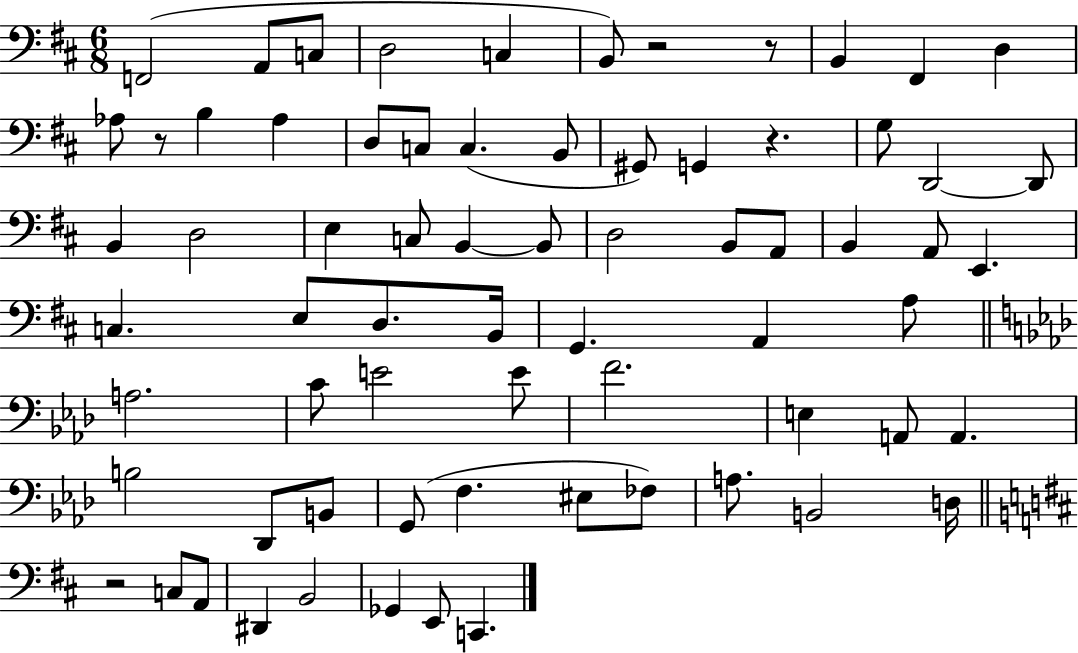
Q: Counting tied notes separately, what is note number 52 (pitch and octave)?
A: G2